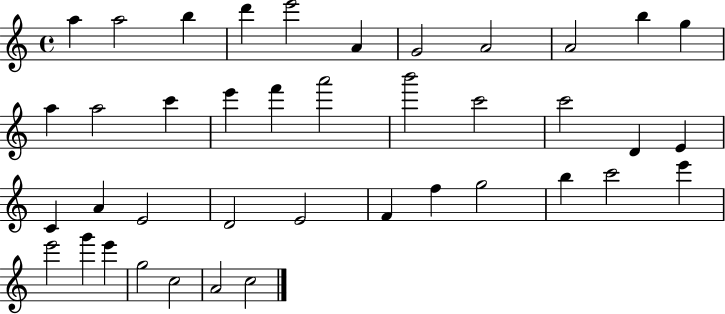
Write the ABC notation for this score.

X:1
T:
M:C
L:1/8
K:C
a2 a4 b2 | d'2 e'4 A2 | G4 A4 | A4 b2 g2 |
a2 a4 c'2 | e'2 f'2 a'4 | b'4 c'4 | c'4 D2 E2 |
C2 A2 E4 | D4 E4 | F2 f2 g4 | b2 c'4 e'2 |
e'4 g'2 e'2 | g4 c4 | A4 c4 |]